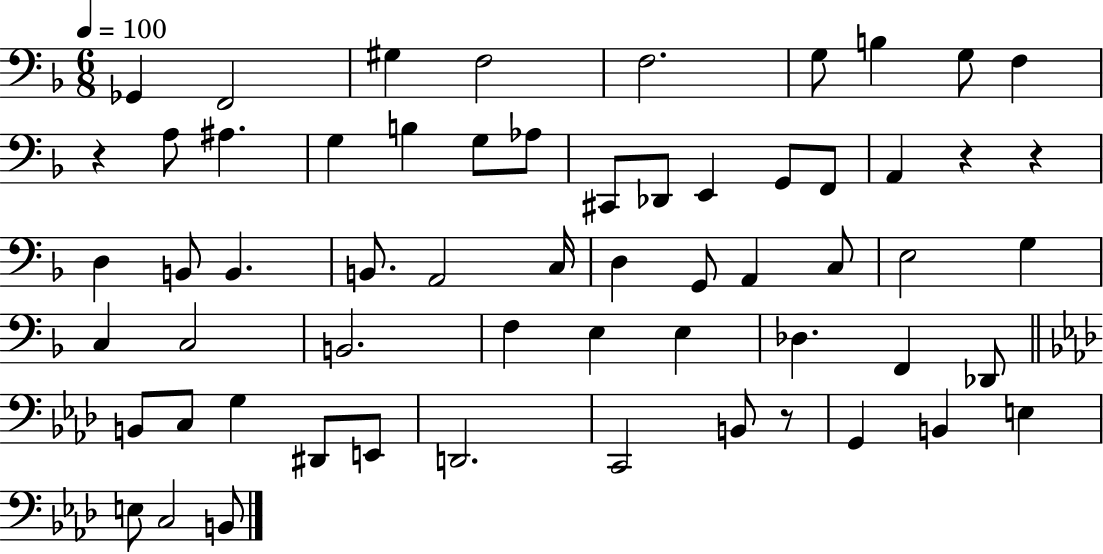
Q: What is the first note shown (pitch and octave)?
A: Gb2